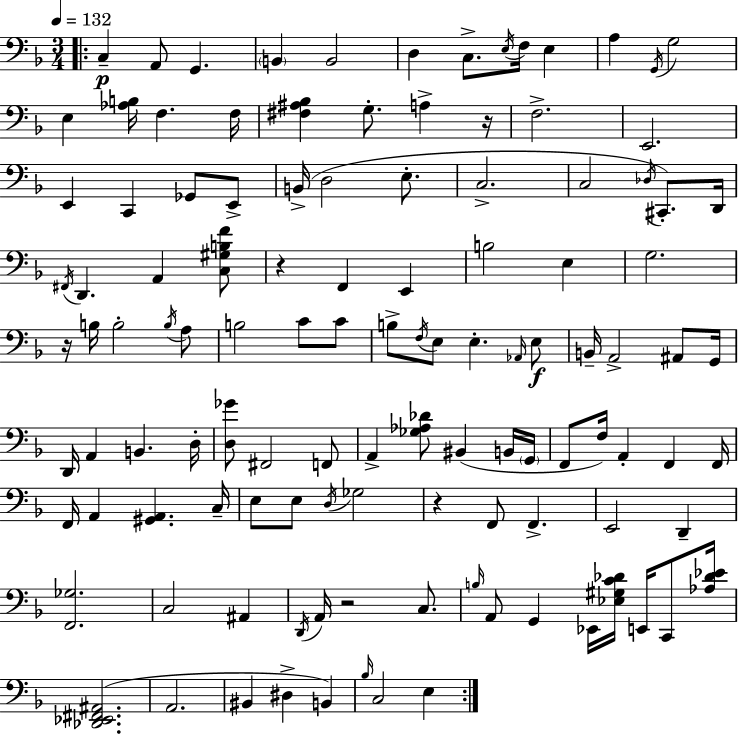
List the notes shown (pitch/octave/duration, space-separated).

C3/q A2/e G2/q. B2/q B2/h D3/q C3/e. {E3/s} F3/s E3/q A3/q {G2/s} G3/h E3/q [Ab3,B3]/s F3/q. F3/s [F#3,A#3,Bb3]/q G3/e. A3/q R/s F3/h. E2/h. E2/q C2/q Gb2/e E2/e B2/s D3/h E3/e. C3/h. C3/h {Db3/s} C#2/e. D2/s {F#2/s} D2/q. A2/q [C3,G#3,B3,F4]/e R/q F2/q E2/q B3/h E3/q G3/h. R/s B3/s B3/h {B3/s} A3/e B3/h C4/e C4/e B3/e {F3/s} E3/e E3/q. {Ab2/s} E3/e B2/s A2/h A#2/e G2/s D2/s A2/q B2/q. D3/s [D3,Gb4]/e F#2/h F2/e A2/q [Gb3,Ab3,Db4]/e B#2/q B2/s G2/s F2/e F3/s A2/q F2/q F2/s F2/s A2/q [G#2,A2]/q. C3/s E3/e E3/e {D3/s} Gb3/h R/q F2/e F2/q. E2/h D2/q [F2,Gb3]/h. C3/h A#2/q {D2/s} A2/s R/h C3/e. {B3/s} A2/e G2/q Eb2/s [Eb3,G#3,C4,Db4]/s E2/s C2/e [Ab3,Db4,Eb4]/s [Db2,Eb2,F#2,A#2]/h. A2/h. B#2/q D#3/q B2/q {Bb3/s} C3/h E3/q